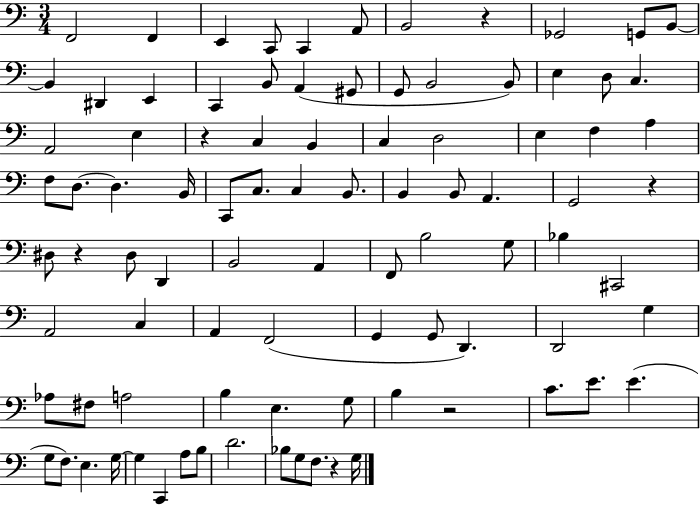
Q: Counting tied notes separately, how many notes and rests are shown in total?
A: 92